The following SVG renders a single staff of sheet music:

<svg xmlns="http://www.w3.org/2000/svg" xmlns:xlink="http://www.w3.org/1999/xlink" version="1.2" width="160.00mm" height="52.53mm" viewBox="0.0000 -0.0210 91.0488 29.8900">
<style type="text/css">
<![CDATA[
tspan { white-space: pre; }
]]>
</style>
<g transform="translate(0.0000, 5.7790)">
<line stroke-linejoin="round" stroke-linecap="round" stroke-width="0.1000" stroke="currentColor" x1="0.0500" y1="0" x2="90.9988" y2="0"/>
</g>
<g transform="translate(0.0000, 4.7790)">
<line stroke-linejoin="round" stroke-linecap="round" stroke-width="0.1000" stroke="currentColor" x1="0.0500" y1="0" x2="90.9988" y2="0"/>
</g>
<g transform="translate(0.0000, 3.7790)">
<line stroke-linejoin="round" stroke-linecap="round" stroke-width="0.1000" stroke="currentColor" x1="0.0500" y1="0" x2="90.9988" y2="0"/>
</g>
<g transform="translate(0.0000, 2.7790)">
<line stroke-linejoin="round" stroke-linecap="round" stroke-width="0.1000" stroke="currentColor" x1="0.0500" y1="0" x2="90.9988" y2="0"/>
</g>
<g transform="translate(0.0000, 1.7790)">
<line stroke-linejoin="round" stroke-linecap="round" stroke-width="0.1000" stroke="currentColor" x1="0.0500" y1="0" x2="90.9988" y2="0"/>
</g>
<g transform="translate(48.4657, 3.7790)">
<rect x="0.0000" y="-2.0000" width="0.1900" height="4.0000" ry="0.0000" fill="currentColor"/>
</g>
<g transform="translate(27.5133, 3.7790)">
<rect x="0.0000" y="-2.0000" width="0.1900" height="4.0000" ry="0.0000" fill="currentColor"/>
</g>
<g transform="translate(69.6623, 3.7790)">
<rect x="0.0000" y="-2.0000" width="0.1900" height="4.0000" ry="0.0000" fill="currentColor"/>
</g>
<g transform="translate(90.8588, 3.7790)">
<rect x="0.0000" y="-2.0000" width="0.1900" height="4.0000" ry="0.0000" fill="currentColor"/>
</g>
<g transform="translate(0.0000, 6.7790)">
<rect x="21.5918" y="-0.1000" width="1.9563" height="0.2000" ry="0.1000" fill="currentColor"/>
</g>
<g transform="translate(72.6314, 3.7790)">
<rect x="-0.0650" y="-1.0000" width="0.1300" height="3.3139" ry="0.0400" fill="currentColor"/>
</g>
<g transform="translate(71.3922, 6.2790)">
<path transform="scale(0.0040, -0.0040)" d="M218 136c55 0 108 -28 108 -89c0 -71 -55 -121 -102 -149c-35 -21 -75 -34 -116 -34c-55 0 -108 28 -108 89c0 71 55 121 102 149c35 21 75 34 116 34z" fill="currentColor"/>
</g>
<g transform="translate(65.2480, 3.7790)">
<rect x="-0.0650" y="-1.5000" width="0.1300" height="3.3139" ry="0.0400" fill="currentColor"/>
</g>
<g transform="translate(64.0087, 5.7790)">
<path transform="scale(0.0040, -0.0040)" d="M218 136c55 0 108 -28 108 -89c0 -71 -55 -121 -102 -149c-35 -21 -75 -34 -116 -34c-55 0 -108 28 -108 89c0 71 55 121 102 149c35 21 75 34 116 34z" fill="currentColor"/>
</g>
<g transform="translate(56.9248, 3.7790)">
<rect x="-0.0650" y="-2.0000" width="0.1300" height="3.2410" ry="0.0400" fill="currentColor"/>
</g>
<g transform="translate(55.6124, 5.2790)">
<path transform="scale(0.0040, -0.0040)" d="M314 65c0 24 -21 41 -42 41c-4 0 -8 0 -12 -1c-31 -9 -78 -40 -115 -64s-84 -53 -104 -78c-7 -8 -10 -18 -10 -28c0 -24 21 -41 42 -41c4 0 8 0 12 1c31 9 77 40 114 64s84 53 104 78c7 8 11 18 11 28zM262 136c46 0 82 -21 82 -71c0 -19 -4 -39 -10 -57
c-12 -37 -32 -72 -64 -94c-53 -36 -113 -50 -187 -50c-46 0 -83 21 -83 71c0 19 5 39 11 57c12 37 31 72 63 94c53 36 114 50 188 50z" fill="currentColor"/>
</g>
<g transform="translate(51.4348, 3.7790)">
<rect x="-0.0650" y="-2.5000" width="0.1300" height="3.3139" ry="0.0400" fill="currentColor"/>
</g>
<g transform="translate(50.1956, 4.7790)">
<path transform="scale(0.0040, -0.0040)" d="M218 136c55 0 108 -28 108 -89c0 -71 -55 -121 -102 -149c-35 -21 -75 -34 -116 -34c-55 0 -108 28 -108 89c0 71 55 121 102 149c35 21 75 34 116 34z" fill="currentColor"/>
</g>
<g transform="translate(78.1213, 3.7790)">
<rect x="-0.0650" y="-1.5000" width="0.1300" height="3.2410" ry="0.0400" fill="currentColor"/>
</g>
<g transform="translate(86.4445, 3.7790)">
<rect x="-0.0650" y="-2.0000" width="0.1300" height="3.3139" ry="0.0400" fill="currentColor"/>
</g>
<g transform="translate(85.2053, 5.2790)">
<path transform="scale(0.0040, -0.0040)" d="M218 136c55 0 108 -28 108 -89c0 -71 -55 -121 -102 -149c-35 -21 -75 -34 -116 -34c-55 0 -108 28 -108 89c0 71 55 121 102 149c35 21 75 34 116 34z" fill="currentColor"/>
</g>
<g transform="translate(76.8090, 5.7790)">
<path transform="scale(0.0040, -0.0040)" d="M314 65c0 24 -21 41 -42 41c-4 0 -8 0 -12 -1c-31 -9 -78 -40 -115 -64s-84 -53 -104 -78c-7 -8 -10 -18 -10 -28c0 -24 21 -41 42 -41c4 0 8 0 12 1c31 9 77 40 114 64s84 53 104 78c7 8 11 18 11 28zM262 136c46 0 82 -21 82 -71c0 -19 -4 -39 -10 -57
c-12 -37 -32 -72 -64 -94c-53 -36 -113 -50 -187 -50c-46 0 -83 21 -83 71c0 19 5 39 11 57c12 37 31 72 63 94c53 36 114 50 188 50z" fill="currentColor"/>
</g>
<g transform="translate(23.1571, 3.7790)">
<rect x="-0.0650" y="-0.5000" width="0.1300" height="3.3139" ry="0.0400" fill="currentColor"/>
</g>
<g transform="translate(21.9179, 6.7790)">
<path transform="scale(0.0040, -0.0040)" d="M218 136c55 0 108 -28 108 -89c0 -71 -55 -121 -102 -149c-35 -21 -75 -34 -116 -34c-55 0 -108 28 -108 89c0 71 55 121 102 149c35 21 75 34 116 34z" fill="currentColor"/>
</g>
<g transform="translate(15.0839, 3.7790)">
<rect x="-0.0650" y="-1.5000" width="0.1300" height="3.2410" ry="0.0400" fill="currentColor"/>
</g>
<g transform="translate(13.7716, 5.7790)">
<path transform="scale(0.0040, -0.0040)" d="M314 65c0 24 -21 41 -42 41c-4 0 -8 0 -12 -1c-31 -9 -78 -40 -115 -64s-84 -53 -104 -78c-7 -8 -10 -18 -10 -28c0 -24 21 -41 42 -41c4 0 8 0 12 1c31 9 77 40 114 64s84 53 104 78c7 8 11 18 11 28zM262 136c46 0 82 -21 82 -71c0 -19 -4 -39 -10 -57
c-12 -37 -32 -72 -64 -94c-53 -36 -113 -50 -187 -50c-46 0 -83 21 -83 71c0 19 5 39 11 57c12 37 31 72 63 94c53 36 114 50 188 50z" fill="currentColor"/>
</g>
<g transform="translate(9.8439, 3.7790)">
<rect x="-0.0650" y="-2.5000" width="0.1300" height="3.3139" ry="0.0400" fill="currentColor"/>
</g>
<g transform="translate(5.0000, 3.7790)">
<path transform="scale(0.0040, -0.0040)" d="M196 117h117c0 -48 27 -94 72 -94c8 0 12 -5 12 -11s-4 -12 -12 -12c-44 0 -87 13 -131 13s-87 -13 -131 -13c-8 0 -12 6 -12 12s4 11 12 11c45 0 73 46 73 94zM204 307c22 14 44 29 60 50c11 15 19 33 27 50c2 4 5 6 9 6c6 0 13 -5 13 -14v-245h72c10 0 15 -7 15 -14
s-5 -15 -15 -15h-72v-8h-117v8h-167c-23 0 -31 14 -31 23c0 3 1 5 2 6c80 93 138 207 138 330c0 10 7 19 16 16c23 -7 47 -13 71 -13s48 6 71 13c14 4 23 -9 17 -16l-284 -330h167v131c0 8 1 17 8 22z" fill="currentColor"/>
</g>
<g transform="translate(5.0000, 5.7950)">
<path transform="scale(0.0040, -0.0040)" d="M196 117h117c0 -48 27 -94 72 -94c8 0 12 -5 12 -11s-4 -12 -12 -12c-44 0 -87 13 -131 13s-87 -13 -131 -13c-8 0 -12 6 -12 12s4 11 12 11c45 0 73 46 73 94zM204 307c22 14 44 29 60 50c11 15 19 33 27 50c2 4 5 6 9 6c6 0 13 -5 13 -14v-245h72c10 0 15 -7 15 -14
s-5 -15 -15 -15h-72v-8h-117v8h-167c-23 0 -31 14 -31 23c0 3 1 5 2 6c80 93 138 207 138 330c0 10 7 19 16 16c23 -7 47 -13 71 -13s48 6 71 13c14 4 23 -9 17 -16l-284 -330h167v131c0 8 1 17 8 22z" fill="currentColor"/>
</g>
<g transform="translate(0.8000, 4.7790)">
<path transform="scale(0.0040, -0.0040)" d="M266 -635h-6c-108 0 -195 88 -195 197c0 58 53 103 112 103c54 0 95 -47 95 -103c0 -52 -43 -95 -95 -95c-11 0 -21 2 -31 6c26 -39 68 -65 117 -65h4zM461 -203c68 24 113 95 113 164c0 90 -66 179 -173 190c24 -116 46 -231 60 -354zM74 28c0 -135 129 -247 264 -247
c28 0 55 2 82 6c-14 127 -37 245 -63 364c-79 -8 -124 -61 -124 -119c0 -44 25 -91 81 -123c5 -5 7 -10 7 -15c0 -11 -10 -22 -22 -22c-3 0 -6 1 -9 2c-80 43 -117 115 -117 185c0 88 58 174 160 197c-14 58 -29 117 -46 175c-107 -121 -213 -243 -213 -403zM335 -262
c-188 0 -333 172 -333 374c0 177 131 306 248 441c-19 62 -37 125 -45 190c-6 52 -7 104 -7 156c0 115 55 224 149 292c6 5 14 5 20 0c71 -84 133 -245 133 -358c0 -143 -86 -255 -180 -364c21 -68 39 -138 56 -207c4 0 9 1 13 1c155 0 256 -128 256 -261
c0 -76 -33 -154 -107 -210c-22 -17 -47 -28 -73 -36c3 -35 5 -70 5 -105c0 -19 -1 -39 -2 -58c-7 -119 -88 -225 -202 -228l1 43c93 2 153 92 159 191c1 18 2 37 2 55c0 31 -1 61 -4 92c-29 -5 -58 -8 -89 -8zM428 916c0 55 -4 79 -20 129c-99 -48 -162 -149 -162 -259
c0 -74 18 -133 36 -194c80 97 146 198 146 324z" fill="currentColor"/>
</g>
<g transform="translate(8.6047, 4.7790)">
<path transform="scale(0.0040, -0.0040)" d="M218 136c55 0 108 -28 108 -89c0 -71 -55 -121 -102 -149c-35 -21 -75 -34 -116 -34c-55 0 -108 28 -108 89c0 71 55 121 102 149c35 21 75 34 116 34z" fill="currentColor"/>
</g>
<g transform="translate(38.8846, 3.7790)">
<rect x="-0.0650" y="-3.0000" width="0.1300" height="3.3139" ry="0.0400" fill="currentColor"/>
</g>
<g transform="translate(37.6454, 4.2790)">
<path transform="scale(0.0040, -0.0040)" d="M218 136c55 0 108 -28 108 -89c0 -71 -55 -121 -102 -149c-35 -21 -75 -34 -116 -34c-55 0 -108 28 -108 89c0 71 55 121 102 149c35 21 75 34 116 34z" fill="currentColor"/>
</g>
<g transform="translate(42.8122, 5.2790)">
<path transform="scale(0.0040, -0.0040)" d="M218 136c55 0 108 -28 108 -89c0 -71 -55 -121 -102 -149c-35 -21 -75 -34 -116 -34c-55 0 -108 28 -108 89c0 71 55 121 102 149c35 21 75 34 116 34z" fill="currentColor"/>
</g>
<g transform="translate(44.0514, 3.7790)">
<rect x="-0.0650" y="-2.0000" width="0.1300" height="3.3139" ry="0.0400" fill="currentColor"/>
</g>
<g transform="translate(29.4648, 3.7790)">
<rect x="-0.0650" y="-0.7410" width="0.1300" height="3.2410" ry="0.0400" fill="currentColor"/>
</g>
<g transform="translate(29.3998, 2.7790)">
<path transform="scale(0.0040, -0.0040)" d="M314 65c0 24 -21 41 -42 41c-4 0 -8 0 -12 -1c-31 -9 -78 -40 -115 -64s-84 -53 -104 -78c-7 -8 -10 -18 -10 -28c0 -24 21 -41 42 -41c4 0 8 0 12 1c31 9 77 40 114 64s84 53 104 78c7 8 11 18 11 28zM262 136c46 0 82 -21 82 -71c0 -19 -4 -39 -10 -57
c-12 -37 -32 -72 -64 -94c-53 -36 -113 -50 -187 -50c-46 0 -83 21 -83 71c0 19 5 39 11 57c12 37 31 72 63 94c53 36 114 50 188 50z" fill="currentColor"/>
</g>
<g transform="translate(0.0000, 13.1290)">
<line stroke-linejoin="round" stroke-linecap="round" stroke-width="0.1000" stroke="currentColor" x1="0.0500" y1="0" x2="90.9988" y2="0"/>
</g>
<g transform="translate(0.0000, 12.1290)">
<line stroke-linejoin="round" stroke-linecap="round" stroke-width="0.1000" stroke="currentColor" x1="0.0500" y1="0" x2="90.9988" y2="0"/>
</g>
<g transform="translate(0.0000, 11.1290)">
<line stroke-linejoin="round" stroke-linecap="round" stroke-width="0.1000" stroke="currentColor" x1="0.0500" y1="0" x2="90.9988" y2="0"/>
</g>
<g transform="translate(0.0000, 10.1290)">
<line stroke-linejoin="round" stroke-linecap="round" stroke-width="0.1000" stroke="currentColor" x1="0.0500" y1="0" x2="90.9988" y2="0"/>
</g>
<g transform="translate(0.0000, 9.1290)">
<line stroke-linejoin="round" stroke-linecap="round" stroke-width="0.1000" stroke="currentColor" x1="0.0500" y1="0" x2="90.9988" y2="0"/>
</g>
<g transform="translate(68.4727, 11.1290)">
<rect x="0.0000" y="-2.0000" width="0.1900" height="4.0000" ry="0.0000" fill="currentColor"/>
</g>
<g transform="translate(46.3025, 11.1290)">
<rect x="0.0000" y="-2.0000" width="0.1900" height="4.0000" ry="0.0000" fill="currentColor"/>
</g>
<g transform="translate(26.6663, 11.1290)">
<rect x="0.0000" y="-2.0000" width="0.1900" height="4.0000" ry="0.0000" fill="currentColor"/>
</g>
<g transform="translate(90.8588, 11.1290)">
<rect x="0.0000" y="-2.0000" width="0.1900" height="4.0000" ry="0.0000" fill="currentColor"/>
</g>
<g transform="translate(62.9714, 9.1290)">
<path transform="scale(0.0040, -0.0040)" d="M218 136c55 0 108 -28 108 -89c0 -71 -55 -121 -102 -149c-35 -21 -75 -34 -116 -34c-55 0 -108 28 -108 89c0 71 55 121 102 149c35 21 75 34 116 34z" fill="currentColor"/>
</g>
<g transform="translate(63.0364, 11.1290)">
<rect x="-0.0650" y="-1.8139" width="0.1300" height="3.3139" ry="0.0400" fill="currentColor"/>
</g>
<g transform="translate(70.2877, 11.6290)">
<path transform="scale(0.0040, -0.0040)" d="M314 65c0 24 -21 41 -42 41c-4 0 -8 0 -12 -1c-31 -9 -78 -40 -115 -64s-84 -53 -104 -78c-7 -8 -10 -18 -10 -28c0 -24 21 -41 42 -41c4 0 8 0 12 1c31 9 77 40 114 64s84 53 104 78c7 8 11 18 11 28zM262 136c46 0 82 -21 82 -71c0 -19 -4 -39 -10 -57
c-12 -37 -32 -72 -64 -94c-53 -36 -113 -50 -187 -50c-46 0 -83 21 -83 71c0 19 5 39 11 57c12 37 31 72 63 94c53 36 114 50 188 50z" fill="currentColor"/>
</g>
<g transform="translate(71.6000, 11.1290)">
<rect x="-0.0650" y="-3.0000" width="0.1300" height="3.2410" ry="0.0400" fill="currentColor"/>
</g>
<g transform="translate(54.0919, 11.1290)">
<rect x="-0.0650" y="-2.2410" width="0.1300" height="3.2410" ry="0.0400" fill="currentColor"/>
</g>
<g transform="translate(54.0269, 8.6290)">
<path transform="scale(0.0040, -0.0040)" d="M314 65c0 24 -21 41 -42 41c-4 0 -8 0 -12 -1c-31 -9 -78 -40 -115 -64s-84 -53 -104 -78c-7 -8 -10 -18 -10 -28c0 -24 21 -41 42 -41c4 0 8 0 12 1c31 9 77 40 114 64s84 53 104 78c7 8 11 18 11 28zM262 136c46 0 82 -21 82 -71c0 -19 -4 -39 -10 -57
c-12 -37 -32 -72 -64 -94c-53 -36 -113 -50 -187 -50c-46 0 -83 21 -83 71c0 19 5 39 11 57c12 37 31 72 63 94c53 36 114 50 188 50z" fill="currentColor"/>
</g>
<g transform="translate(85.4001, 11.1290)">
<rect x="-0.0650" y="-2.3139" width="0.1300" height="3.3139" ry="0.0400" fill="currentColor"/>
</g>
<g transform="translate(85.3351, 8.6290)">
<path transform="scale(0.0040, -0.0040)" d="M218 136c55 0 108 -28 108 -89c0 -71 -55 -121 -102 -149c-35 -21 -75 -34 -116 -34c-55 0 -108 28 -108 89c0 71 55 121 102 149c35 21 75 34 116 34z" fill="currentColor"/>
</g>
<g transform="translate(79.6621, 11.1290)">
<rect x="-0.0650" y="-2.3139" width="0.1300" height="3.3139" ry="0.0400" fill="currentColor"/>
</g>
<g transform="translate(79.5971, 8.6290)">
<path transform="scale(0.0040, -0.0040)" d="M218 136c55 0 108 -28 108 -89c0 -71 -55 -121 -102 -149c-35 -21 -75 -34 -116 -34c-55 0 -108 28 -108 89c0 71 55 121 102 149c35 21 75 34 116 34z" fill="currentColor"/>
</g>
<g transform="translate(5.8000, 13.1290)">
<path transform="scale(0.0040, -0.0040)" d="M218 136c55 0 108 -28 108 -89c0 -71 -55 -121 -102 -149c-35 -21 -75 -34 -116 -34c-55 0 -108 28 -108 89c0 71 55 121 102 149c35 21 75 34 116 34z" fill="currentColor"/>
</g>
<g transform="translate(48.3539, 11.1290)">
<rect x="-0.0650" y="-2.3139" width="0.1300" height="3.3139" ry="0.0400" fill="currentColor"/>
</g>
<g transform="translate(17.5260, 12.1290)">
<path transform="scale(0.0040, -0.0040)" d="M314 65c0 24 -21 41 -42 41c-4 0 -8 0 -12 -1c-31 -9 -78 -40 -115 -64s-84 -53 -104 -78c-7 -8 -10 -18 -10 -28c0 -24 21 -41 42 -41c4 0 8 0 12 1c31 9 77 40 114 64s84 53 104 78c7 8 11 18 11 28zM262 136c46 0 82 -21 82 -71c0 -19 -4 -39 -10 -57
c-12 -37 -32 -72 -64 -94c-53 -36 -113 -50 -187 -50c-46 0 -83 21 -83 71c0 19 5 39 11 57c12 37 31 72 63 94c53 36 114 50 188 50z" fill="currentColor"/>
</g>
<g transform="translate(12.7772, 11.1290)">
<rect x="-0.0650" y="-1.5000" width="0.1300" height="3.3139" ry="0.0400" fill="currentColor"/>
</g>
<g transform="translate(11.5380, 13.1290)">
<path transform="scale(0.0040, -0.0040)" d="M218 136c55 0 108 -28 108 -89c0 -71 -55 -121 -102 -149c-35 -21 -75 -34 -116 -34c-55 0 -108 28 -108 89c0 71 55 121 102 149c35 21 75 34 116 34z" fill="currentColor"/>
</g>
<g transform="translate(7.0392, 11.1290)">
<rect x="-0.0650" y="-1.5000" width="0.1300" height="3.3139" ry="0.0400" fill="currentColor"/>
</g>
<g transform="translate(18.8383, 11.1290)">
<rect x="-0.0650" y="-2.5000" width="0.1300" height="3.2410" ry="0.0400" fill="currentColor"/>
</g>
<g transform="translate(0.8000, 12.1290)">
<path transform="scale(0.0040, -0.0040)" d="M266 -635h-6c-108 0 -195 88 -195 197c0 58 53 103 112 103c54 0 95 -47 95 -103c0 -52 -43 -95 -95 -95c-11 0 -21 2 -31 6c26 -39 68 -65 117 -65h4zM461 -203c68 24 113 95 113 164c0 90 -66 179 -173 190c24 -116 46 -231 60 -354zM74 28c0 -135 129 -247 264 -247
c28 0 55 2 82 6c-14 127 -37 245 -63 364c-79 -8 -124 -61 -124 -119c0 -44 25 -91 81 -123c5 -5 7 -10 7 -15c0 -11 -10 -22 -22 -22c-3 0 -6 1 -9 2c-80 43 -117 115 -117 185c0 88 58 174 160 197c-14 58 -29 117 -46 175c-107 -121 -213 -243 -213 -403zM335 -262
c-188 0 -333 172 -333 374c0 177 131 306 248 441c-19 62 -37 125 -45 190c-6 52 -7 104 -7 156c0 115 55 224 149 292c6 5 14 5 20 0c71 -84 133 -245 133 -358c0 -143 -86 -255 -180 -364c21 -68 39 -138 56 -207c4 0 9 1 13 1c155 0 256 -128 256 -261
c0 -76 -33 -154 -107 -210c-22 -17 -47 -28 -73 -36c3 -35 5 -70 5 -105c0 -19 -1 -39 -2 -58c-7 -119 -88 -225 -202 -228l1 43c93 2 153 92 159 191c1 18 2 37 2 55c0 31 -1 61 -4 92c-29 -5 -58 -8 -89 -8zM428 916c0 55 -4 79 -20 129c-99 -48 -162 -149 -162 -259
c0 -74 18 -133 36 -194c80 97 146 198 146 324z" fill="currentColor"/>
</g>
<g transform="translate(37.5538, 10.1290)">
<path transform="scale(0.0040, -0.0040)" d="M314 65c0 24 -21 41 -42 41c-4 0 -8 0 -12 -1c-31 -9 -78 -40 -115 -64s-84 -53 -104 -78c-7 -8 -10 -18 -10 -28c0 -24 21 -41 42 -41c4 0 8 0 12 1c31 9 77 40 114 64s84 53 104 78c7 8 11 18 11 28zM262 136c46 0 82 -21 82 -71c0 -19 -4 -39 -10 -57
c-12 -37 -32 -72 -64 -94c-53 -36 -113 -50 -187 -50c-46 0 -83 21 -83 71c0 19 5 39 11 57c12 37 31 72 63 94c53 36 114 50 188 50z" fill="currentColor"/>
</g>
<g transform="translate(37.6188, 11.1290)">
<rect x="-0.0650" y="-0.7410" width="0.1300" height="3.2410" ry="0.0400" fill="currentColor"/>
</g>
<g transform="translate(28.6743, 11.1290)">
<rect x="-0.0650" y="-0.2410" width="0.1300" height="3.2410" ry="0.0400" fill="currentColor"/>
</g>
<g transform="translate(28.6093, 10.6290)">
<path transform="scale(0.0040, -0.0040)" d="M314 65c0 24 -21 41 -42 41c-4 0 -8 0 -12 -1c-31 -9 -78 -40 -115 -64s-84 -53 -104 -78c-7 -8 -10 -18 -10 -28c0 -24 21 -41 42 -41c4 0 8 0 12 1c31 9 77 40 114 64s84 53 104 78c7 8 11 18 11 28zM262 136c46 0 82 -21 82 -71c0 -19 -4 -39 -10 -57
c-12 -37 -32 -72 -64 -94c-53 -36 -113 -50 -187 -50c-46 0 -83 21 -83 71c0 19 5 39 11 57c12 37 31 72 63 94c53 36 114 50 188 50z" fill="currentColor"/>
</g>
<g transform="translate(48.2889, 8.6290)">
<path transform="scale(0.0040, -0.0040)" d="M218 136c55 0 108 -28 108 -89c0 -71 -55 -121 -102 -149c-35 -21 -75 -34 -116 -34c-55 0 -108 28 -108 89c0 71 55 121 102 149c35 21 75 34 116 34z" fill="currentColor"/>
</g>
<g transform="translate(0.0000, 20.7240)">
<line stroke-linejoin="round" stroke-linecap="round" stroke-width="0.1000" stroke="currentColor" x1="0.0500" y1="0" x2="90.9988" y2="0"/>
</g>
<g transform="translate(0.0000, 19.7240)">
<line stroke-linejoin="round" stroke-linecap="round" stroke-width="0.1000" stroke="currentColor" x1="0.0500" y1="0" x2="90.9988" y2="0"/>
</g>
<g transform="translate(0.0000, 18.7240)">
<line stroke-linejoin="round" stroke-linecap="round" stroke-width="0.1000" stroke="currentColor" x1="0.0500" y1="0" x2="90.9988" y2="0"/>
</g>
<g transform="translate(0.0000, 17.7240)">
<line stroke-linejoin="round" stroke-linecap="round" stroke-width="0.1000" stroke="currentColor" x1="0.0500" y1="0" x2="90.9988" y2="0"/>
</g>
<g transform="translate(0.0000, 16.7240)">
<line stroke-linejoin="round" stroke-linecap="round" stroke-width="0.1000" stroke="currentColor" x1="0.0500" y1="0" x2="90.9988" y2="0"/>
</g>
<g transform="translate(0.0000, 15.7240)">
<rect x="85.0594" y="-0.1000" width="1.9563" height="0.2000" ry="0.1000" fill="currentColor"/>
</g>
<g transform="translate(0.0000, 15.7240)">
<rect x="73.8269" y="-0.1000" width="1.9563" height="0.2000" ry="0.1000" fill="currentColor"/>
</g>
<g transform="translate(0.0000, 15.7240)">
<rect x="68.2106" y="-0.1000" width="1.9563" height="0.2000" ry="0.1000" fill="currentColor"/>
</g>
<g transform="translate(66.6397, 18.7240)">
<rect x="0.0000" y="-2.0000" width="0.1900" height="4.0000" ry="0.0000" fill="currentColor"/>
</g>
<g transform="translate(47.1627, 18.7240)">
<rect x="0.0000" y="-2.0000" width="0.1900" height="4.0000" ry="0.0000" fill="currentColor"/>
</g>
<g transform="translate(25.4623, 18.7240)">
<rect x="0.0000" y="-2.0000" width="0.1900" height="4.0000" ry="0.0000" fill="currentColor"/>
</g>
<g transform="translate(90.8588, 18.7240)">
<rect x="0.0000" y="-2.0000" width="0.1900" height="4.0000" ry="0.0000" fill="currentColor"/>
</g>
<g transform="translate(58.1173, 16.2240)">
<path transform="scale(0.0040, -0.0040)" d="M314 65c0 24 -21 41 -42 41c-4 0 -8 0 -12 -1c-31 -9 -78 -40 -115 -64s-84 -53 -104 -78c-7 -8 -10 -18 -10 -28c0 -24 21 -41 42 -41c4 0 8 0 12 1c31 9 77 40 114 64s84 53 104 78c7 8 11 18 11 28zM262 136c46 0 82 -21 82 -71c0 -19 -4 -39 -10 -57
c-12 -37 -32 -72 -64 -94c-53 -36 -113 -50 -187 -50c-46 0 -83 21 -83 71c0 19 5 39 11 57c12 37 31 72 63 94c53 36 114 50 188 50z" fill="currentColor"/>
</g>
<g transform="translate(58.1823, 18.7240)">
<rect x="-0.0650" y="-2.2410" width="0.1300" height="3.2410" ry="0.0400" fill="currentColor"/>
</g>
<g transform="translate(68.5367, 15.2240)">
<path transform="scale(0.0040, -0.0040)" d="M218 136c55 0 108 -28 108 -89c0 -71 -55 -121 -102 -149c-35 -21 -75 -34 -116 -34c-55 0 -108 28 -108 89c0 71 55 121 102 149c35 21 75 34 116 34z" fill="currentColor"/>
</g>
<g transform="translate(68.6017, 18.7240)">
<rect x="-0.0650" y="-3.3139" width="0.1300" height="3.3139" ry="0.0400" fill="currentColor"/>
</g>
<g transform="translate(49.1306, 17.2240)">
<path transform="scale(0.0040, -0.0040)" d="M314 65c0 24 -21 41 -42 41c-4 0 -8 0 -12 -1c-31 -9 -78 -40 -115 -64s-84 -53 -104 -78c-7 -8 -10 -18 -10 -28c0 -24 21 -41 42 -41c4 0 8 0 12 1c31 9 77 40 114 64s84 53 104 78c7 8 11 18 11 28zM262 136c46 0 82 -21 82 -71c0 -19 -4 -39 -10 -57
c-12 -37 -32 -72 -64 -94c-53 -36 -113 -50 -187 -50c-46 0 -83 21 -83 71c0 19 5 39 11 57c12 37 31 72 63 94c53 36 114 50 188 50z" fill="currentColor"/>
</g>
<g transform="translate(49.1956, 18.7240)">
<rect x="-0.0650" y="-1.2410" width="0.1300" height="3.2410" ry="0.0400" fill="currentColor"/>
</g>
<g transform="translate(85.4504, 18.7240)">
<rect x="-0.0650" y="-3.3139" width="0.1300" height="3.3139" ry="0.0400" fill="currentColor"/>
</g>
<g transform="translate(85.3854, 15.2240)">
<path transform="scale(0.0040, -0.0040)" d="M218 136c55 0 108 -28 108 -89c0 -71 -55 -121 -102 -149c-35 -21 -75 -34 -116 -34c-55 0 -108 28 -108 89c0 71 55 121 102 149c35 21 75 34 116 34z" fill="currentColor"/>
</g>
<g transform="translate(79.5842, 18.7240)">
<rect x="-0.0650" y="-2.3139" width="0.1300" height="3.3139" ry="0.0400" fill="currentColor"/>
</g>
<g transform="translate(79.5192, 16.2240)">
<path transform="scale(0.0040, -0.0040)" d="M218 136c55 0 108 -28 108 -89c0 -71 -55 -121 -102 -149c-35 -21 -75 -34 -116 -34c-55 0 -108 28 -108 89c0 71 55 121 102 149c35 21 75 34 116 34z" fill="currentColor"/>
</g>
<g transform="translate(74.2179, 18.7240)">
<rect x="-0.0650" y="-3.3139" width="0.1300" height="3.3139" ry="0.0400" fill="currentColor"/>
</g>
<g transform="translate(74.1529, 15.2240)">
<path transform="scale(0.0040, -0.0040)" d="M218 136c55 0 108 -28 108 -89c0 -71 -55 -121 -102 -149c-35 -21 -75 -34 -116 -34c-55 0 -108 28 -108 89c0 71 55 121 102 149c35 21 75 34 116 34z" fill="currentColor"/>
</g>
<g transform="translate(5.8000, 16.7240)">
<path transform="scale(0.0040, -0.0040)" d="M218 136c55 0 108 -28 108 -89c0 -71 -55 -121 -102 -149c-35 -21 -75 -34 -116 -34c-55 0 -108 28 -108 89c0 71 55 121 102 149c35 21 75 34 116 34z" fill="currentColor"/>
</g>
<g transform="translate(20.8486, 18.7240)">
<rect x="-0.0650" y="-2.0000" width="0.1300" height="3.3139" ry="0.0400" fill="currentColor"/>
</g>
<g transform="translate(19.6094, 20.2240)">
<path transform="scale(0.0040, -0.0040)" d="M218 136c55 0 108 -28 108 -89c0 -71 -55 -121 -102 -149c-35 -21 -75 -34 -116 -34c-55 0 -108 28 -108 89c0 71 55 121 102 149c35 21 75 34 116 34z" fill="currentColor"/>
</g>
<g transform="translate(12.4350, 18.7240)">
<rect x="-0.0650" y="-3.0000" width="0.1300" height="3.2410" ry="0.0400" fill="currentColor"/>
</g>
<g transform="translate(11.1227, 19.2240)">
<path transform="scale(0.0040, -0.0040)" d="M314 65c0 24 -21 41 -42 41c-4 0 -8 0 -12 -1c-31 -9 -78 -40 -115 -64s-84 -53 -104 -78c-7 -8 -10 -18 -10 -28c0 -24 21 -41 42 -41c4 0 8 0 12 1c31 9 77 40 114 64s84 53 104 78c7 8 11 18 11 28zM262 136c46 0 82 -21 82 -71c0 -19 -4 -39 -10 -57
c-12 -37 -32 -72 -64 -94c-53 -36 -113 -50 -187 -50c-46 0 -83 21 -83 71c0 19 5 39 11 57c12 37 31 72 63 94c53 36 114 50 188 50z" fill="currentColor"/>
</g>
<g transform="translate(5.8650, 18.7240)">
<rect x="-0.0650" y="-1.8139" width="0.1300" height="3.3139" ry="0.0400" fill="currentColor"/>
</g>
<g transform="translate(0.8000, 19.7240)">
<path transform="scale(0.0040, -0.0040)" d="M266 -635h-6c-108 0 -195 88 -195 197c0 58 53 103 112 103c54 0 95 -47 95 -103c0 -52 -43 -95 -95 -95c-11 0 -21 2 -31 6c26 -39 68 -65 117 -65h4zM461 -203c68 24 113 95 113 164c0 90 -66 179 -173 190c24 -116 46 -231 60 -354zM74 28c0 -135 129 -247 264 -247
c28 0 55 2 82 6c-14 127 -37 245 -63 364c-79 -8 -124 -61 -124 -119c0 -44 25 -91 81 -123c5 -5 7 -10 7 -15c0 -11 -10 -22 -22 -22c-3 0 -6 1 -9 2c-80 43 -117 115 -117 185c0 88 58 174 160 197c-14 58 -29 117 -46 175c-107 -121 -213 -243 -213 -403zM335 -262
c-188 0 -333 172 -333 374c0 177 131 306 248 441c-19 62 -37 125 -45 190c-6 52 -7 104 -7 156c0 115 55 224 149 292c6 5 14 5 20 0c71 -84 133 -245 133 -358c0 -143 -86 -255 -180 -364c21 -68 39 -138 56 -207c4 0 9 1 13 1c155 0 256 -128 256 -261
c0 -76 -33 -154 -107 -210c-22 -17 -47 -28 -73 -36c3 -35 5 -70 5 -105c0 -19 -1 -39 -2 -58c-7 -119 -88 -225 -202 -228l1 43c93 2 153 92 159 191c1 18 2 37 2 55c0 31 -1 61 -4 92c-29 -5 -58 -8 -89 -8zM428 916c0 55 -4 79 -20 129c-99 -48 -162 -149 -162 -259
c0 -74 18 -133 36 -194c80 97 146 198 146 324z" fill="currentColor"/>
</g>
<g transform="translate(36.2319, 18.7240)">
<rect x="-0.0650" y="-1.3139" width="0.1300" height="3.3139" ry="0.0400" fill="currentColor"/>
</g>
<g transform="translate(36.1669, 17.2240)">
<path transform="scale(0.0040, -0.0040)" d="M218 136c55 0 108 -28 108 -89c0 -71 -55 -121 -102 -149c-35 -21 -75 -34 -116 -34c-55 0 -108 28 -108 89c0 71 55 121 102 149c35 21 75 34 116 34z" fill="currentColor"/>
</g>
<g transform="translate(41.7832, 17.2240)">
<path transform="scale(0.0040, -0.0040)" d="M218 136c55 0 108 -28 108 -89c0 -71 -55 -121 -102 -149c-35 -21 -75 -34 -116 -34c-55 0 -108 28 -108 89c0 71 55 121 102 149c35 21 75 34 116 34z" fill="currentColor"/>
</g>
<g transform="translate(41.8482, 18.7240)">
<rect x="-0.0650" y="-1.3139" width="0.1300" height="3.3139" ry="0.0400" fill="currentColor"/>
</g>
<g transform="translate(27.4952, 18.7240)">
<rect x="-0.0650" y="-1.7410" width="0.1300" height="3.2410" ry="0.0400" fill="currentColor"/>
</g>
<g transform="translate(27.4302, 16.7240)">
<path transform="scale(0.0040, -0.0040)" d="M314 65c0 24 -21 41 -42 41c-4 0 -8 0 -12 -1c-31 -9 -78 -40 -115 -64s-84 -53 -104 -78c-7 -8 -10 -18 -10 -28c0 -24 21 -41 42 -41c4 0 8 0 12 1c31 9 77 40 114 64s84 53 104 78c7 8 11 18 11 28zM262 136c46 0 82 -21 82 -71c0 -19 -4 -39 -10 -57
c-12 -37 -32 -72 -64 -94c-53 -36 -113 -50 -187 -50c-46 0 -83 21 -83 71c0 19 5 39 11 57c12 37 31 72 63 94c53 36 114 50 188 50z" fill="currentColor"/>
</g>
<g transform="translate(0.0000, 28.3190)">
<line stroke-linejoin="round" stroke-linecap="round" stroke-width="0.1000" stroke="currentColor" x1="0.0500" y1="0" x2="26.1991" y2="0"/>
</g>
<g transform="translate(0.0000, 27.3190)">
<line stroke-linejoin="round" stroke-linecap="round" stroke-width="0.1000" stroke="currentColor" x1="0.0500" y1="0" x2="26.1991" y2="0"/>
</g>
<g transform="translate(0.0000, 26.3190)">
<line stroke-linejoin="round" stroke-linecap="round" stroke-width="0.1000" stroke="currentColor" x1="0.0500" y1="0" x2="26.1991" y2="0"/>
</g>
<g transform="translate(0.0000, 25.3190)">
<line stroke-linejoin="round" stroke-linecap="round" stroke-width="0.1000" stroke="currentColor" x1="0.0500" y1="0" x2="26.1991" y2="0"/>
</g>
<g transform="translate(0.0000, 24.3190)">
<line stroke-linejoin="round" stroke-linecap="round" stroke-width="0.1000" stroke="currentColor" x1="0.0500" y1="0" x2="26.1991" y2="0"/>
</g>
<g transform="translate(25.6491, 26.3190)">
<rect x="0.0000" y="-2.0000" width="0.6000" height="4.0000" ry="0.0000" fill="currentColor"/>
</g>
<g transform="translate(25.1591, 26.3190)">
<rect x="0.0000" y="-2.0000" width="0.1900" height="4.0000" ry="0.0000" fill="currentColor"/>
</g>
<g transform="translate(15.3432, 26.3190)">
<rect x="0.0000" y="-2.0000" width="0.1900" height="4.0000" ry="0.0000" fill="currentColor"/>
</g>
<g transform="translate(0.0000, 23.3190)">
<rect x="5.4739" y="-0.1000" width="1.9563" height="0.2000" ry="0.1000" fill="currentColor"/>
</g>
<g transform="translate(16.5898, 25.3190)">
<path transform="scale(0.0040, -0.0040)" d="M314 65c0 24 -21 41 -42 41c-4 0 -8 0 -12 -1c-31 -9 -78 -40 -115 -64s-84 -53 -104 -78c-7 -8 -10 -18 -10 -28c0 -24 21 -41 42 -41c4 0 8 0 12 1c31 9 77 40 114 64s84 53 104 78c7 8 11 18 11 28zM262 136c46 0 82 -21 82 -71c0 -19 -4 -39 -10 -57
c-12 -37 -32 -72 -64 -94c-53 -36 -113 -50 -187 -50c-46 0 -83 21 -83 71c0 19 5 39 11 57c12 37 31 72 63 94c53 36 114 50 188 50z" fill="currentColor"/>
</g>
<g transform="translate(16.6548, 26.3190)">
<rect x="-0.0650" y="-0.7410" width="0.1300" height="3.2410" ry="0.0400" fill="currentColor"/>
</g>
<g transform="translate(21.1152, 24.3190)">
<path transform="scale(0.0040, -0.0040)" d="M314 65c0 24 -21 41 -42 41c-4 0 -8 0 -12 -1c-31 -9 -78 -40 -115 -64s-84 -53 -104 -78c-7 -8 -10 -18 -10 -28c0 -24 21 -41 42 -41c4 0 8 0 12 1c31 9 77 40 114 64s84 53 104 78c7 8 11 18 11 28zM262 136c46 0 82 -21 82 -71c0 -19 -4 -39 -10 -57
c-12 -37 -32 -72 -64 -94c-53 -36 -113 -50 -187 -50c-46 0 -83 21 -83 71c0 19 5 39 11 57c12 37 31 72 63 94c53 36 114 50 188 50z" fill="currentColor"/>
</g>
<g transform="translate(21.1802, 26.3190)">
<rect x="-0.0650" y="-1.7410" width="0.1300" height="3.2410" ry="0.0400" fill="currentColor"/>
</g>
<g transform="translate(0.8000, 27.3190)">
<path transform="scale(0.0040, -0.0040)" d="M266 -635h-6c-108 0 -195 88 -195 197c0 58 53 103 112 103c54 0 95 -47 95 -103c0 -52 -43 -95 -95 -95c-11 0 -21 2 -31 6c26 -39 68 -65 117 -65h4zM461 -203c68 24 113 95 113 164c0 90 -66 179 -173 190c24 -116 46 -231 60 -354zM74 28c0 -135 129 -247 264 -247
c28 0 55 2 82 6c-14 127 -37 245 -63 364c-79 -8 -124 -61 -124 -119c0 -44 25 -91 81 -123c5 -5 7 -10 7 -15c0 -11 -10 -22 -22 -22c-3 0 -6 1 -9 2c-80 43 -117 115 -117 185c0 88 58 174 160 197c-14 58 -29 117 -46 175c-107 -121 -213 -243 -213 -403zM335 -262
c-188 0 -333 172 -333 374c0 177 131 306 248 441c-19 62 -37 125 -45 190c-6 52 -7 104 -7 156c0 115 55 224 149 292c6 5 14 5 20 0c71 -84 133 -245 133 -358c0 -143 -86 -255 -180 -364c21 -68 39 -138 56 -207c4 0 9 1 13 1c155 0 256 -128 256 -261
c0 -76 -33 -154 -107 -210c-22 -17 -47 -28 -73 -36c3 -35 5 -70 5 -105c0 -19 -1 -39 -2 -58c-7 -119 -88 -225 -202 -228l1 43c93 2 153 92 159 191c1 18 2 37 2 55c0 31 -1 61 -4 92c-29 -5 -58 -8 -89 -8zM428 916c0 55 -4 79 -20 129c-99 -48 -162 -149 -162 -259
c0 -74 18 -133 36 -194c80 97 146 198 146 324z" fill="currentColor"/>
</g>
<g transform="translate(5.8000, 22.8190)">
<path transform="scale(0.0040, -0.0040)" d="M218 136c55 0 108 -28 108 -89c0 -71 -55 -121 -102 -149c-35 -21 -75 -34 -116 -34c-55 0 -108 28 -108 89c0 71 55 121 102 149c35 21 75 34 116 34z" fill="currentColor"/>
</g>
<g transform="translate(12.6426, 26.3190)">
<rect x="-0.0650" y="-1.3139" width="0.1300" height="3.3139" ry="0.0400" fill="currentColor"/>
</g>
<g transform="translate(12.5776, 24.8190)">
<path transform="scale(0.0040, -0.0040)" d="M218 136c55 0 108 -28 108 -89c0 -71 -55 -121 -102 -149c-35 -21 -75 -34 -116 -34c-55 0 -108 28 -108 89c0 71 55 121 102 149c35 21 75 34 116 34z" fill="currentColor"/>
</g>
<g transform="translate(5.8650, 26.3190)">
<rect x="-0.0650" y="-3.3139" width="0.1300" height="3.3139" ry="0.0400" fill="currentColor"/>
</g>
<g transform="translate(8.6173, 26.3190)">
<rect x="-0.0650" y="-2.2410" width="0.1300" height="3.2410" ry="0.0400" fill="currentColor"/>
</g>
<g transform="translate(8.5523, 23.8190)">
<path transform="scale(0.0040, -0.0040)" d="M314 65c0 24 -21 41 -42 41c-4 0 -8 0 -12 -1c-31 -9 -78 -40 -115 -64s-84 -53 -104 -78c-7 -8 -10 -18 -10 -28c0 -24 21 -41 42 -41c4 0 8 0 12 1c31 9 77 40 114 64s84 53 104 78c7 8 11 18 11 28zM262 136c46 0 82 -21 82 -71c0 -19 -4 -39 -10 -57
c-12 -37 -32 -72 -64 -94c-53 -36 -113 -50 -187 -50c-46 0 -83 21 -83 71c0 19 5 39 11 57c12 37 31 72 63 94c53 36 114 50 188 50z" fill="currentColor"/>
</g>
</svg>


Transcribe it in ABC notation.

X:1
T:
M:4/4
L:1/8
K:C
G2 E4 C2 | d4 A2 F2 | G2 F4 E2 | D2 E4 F2 |
E2 E2 G4 | c4 d4 | g2 g4 f2 | A4 g2 g2 |
f2 A4 F2 | f4 e2 e2 | e4 g4 | b2 b2 g2 b2 |
b2 g4 e2 | d4 f4 |]